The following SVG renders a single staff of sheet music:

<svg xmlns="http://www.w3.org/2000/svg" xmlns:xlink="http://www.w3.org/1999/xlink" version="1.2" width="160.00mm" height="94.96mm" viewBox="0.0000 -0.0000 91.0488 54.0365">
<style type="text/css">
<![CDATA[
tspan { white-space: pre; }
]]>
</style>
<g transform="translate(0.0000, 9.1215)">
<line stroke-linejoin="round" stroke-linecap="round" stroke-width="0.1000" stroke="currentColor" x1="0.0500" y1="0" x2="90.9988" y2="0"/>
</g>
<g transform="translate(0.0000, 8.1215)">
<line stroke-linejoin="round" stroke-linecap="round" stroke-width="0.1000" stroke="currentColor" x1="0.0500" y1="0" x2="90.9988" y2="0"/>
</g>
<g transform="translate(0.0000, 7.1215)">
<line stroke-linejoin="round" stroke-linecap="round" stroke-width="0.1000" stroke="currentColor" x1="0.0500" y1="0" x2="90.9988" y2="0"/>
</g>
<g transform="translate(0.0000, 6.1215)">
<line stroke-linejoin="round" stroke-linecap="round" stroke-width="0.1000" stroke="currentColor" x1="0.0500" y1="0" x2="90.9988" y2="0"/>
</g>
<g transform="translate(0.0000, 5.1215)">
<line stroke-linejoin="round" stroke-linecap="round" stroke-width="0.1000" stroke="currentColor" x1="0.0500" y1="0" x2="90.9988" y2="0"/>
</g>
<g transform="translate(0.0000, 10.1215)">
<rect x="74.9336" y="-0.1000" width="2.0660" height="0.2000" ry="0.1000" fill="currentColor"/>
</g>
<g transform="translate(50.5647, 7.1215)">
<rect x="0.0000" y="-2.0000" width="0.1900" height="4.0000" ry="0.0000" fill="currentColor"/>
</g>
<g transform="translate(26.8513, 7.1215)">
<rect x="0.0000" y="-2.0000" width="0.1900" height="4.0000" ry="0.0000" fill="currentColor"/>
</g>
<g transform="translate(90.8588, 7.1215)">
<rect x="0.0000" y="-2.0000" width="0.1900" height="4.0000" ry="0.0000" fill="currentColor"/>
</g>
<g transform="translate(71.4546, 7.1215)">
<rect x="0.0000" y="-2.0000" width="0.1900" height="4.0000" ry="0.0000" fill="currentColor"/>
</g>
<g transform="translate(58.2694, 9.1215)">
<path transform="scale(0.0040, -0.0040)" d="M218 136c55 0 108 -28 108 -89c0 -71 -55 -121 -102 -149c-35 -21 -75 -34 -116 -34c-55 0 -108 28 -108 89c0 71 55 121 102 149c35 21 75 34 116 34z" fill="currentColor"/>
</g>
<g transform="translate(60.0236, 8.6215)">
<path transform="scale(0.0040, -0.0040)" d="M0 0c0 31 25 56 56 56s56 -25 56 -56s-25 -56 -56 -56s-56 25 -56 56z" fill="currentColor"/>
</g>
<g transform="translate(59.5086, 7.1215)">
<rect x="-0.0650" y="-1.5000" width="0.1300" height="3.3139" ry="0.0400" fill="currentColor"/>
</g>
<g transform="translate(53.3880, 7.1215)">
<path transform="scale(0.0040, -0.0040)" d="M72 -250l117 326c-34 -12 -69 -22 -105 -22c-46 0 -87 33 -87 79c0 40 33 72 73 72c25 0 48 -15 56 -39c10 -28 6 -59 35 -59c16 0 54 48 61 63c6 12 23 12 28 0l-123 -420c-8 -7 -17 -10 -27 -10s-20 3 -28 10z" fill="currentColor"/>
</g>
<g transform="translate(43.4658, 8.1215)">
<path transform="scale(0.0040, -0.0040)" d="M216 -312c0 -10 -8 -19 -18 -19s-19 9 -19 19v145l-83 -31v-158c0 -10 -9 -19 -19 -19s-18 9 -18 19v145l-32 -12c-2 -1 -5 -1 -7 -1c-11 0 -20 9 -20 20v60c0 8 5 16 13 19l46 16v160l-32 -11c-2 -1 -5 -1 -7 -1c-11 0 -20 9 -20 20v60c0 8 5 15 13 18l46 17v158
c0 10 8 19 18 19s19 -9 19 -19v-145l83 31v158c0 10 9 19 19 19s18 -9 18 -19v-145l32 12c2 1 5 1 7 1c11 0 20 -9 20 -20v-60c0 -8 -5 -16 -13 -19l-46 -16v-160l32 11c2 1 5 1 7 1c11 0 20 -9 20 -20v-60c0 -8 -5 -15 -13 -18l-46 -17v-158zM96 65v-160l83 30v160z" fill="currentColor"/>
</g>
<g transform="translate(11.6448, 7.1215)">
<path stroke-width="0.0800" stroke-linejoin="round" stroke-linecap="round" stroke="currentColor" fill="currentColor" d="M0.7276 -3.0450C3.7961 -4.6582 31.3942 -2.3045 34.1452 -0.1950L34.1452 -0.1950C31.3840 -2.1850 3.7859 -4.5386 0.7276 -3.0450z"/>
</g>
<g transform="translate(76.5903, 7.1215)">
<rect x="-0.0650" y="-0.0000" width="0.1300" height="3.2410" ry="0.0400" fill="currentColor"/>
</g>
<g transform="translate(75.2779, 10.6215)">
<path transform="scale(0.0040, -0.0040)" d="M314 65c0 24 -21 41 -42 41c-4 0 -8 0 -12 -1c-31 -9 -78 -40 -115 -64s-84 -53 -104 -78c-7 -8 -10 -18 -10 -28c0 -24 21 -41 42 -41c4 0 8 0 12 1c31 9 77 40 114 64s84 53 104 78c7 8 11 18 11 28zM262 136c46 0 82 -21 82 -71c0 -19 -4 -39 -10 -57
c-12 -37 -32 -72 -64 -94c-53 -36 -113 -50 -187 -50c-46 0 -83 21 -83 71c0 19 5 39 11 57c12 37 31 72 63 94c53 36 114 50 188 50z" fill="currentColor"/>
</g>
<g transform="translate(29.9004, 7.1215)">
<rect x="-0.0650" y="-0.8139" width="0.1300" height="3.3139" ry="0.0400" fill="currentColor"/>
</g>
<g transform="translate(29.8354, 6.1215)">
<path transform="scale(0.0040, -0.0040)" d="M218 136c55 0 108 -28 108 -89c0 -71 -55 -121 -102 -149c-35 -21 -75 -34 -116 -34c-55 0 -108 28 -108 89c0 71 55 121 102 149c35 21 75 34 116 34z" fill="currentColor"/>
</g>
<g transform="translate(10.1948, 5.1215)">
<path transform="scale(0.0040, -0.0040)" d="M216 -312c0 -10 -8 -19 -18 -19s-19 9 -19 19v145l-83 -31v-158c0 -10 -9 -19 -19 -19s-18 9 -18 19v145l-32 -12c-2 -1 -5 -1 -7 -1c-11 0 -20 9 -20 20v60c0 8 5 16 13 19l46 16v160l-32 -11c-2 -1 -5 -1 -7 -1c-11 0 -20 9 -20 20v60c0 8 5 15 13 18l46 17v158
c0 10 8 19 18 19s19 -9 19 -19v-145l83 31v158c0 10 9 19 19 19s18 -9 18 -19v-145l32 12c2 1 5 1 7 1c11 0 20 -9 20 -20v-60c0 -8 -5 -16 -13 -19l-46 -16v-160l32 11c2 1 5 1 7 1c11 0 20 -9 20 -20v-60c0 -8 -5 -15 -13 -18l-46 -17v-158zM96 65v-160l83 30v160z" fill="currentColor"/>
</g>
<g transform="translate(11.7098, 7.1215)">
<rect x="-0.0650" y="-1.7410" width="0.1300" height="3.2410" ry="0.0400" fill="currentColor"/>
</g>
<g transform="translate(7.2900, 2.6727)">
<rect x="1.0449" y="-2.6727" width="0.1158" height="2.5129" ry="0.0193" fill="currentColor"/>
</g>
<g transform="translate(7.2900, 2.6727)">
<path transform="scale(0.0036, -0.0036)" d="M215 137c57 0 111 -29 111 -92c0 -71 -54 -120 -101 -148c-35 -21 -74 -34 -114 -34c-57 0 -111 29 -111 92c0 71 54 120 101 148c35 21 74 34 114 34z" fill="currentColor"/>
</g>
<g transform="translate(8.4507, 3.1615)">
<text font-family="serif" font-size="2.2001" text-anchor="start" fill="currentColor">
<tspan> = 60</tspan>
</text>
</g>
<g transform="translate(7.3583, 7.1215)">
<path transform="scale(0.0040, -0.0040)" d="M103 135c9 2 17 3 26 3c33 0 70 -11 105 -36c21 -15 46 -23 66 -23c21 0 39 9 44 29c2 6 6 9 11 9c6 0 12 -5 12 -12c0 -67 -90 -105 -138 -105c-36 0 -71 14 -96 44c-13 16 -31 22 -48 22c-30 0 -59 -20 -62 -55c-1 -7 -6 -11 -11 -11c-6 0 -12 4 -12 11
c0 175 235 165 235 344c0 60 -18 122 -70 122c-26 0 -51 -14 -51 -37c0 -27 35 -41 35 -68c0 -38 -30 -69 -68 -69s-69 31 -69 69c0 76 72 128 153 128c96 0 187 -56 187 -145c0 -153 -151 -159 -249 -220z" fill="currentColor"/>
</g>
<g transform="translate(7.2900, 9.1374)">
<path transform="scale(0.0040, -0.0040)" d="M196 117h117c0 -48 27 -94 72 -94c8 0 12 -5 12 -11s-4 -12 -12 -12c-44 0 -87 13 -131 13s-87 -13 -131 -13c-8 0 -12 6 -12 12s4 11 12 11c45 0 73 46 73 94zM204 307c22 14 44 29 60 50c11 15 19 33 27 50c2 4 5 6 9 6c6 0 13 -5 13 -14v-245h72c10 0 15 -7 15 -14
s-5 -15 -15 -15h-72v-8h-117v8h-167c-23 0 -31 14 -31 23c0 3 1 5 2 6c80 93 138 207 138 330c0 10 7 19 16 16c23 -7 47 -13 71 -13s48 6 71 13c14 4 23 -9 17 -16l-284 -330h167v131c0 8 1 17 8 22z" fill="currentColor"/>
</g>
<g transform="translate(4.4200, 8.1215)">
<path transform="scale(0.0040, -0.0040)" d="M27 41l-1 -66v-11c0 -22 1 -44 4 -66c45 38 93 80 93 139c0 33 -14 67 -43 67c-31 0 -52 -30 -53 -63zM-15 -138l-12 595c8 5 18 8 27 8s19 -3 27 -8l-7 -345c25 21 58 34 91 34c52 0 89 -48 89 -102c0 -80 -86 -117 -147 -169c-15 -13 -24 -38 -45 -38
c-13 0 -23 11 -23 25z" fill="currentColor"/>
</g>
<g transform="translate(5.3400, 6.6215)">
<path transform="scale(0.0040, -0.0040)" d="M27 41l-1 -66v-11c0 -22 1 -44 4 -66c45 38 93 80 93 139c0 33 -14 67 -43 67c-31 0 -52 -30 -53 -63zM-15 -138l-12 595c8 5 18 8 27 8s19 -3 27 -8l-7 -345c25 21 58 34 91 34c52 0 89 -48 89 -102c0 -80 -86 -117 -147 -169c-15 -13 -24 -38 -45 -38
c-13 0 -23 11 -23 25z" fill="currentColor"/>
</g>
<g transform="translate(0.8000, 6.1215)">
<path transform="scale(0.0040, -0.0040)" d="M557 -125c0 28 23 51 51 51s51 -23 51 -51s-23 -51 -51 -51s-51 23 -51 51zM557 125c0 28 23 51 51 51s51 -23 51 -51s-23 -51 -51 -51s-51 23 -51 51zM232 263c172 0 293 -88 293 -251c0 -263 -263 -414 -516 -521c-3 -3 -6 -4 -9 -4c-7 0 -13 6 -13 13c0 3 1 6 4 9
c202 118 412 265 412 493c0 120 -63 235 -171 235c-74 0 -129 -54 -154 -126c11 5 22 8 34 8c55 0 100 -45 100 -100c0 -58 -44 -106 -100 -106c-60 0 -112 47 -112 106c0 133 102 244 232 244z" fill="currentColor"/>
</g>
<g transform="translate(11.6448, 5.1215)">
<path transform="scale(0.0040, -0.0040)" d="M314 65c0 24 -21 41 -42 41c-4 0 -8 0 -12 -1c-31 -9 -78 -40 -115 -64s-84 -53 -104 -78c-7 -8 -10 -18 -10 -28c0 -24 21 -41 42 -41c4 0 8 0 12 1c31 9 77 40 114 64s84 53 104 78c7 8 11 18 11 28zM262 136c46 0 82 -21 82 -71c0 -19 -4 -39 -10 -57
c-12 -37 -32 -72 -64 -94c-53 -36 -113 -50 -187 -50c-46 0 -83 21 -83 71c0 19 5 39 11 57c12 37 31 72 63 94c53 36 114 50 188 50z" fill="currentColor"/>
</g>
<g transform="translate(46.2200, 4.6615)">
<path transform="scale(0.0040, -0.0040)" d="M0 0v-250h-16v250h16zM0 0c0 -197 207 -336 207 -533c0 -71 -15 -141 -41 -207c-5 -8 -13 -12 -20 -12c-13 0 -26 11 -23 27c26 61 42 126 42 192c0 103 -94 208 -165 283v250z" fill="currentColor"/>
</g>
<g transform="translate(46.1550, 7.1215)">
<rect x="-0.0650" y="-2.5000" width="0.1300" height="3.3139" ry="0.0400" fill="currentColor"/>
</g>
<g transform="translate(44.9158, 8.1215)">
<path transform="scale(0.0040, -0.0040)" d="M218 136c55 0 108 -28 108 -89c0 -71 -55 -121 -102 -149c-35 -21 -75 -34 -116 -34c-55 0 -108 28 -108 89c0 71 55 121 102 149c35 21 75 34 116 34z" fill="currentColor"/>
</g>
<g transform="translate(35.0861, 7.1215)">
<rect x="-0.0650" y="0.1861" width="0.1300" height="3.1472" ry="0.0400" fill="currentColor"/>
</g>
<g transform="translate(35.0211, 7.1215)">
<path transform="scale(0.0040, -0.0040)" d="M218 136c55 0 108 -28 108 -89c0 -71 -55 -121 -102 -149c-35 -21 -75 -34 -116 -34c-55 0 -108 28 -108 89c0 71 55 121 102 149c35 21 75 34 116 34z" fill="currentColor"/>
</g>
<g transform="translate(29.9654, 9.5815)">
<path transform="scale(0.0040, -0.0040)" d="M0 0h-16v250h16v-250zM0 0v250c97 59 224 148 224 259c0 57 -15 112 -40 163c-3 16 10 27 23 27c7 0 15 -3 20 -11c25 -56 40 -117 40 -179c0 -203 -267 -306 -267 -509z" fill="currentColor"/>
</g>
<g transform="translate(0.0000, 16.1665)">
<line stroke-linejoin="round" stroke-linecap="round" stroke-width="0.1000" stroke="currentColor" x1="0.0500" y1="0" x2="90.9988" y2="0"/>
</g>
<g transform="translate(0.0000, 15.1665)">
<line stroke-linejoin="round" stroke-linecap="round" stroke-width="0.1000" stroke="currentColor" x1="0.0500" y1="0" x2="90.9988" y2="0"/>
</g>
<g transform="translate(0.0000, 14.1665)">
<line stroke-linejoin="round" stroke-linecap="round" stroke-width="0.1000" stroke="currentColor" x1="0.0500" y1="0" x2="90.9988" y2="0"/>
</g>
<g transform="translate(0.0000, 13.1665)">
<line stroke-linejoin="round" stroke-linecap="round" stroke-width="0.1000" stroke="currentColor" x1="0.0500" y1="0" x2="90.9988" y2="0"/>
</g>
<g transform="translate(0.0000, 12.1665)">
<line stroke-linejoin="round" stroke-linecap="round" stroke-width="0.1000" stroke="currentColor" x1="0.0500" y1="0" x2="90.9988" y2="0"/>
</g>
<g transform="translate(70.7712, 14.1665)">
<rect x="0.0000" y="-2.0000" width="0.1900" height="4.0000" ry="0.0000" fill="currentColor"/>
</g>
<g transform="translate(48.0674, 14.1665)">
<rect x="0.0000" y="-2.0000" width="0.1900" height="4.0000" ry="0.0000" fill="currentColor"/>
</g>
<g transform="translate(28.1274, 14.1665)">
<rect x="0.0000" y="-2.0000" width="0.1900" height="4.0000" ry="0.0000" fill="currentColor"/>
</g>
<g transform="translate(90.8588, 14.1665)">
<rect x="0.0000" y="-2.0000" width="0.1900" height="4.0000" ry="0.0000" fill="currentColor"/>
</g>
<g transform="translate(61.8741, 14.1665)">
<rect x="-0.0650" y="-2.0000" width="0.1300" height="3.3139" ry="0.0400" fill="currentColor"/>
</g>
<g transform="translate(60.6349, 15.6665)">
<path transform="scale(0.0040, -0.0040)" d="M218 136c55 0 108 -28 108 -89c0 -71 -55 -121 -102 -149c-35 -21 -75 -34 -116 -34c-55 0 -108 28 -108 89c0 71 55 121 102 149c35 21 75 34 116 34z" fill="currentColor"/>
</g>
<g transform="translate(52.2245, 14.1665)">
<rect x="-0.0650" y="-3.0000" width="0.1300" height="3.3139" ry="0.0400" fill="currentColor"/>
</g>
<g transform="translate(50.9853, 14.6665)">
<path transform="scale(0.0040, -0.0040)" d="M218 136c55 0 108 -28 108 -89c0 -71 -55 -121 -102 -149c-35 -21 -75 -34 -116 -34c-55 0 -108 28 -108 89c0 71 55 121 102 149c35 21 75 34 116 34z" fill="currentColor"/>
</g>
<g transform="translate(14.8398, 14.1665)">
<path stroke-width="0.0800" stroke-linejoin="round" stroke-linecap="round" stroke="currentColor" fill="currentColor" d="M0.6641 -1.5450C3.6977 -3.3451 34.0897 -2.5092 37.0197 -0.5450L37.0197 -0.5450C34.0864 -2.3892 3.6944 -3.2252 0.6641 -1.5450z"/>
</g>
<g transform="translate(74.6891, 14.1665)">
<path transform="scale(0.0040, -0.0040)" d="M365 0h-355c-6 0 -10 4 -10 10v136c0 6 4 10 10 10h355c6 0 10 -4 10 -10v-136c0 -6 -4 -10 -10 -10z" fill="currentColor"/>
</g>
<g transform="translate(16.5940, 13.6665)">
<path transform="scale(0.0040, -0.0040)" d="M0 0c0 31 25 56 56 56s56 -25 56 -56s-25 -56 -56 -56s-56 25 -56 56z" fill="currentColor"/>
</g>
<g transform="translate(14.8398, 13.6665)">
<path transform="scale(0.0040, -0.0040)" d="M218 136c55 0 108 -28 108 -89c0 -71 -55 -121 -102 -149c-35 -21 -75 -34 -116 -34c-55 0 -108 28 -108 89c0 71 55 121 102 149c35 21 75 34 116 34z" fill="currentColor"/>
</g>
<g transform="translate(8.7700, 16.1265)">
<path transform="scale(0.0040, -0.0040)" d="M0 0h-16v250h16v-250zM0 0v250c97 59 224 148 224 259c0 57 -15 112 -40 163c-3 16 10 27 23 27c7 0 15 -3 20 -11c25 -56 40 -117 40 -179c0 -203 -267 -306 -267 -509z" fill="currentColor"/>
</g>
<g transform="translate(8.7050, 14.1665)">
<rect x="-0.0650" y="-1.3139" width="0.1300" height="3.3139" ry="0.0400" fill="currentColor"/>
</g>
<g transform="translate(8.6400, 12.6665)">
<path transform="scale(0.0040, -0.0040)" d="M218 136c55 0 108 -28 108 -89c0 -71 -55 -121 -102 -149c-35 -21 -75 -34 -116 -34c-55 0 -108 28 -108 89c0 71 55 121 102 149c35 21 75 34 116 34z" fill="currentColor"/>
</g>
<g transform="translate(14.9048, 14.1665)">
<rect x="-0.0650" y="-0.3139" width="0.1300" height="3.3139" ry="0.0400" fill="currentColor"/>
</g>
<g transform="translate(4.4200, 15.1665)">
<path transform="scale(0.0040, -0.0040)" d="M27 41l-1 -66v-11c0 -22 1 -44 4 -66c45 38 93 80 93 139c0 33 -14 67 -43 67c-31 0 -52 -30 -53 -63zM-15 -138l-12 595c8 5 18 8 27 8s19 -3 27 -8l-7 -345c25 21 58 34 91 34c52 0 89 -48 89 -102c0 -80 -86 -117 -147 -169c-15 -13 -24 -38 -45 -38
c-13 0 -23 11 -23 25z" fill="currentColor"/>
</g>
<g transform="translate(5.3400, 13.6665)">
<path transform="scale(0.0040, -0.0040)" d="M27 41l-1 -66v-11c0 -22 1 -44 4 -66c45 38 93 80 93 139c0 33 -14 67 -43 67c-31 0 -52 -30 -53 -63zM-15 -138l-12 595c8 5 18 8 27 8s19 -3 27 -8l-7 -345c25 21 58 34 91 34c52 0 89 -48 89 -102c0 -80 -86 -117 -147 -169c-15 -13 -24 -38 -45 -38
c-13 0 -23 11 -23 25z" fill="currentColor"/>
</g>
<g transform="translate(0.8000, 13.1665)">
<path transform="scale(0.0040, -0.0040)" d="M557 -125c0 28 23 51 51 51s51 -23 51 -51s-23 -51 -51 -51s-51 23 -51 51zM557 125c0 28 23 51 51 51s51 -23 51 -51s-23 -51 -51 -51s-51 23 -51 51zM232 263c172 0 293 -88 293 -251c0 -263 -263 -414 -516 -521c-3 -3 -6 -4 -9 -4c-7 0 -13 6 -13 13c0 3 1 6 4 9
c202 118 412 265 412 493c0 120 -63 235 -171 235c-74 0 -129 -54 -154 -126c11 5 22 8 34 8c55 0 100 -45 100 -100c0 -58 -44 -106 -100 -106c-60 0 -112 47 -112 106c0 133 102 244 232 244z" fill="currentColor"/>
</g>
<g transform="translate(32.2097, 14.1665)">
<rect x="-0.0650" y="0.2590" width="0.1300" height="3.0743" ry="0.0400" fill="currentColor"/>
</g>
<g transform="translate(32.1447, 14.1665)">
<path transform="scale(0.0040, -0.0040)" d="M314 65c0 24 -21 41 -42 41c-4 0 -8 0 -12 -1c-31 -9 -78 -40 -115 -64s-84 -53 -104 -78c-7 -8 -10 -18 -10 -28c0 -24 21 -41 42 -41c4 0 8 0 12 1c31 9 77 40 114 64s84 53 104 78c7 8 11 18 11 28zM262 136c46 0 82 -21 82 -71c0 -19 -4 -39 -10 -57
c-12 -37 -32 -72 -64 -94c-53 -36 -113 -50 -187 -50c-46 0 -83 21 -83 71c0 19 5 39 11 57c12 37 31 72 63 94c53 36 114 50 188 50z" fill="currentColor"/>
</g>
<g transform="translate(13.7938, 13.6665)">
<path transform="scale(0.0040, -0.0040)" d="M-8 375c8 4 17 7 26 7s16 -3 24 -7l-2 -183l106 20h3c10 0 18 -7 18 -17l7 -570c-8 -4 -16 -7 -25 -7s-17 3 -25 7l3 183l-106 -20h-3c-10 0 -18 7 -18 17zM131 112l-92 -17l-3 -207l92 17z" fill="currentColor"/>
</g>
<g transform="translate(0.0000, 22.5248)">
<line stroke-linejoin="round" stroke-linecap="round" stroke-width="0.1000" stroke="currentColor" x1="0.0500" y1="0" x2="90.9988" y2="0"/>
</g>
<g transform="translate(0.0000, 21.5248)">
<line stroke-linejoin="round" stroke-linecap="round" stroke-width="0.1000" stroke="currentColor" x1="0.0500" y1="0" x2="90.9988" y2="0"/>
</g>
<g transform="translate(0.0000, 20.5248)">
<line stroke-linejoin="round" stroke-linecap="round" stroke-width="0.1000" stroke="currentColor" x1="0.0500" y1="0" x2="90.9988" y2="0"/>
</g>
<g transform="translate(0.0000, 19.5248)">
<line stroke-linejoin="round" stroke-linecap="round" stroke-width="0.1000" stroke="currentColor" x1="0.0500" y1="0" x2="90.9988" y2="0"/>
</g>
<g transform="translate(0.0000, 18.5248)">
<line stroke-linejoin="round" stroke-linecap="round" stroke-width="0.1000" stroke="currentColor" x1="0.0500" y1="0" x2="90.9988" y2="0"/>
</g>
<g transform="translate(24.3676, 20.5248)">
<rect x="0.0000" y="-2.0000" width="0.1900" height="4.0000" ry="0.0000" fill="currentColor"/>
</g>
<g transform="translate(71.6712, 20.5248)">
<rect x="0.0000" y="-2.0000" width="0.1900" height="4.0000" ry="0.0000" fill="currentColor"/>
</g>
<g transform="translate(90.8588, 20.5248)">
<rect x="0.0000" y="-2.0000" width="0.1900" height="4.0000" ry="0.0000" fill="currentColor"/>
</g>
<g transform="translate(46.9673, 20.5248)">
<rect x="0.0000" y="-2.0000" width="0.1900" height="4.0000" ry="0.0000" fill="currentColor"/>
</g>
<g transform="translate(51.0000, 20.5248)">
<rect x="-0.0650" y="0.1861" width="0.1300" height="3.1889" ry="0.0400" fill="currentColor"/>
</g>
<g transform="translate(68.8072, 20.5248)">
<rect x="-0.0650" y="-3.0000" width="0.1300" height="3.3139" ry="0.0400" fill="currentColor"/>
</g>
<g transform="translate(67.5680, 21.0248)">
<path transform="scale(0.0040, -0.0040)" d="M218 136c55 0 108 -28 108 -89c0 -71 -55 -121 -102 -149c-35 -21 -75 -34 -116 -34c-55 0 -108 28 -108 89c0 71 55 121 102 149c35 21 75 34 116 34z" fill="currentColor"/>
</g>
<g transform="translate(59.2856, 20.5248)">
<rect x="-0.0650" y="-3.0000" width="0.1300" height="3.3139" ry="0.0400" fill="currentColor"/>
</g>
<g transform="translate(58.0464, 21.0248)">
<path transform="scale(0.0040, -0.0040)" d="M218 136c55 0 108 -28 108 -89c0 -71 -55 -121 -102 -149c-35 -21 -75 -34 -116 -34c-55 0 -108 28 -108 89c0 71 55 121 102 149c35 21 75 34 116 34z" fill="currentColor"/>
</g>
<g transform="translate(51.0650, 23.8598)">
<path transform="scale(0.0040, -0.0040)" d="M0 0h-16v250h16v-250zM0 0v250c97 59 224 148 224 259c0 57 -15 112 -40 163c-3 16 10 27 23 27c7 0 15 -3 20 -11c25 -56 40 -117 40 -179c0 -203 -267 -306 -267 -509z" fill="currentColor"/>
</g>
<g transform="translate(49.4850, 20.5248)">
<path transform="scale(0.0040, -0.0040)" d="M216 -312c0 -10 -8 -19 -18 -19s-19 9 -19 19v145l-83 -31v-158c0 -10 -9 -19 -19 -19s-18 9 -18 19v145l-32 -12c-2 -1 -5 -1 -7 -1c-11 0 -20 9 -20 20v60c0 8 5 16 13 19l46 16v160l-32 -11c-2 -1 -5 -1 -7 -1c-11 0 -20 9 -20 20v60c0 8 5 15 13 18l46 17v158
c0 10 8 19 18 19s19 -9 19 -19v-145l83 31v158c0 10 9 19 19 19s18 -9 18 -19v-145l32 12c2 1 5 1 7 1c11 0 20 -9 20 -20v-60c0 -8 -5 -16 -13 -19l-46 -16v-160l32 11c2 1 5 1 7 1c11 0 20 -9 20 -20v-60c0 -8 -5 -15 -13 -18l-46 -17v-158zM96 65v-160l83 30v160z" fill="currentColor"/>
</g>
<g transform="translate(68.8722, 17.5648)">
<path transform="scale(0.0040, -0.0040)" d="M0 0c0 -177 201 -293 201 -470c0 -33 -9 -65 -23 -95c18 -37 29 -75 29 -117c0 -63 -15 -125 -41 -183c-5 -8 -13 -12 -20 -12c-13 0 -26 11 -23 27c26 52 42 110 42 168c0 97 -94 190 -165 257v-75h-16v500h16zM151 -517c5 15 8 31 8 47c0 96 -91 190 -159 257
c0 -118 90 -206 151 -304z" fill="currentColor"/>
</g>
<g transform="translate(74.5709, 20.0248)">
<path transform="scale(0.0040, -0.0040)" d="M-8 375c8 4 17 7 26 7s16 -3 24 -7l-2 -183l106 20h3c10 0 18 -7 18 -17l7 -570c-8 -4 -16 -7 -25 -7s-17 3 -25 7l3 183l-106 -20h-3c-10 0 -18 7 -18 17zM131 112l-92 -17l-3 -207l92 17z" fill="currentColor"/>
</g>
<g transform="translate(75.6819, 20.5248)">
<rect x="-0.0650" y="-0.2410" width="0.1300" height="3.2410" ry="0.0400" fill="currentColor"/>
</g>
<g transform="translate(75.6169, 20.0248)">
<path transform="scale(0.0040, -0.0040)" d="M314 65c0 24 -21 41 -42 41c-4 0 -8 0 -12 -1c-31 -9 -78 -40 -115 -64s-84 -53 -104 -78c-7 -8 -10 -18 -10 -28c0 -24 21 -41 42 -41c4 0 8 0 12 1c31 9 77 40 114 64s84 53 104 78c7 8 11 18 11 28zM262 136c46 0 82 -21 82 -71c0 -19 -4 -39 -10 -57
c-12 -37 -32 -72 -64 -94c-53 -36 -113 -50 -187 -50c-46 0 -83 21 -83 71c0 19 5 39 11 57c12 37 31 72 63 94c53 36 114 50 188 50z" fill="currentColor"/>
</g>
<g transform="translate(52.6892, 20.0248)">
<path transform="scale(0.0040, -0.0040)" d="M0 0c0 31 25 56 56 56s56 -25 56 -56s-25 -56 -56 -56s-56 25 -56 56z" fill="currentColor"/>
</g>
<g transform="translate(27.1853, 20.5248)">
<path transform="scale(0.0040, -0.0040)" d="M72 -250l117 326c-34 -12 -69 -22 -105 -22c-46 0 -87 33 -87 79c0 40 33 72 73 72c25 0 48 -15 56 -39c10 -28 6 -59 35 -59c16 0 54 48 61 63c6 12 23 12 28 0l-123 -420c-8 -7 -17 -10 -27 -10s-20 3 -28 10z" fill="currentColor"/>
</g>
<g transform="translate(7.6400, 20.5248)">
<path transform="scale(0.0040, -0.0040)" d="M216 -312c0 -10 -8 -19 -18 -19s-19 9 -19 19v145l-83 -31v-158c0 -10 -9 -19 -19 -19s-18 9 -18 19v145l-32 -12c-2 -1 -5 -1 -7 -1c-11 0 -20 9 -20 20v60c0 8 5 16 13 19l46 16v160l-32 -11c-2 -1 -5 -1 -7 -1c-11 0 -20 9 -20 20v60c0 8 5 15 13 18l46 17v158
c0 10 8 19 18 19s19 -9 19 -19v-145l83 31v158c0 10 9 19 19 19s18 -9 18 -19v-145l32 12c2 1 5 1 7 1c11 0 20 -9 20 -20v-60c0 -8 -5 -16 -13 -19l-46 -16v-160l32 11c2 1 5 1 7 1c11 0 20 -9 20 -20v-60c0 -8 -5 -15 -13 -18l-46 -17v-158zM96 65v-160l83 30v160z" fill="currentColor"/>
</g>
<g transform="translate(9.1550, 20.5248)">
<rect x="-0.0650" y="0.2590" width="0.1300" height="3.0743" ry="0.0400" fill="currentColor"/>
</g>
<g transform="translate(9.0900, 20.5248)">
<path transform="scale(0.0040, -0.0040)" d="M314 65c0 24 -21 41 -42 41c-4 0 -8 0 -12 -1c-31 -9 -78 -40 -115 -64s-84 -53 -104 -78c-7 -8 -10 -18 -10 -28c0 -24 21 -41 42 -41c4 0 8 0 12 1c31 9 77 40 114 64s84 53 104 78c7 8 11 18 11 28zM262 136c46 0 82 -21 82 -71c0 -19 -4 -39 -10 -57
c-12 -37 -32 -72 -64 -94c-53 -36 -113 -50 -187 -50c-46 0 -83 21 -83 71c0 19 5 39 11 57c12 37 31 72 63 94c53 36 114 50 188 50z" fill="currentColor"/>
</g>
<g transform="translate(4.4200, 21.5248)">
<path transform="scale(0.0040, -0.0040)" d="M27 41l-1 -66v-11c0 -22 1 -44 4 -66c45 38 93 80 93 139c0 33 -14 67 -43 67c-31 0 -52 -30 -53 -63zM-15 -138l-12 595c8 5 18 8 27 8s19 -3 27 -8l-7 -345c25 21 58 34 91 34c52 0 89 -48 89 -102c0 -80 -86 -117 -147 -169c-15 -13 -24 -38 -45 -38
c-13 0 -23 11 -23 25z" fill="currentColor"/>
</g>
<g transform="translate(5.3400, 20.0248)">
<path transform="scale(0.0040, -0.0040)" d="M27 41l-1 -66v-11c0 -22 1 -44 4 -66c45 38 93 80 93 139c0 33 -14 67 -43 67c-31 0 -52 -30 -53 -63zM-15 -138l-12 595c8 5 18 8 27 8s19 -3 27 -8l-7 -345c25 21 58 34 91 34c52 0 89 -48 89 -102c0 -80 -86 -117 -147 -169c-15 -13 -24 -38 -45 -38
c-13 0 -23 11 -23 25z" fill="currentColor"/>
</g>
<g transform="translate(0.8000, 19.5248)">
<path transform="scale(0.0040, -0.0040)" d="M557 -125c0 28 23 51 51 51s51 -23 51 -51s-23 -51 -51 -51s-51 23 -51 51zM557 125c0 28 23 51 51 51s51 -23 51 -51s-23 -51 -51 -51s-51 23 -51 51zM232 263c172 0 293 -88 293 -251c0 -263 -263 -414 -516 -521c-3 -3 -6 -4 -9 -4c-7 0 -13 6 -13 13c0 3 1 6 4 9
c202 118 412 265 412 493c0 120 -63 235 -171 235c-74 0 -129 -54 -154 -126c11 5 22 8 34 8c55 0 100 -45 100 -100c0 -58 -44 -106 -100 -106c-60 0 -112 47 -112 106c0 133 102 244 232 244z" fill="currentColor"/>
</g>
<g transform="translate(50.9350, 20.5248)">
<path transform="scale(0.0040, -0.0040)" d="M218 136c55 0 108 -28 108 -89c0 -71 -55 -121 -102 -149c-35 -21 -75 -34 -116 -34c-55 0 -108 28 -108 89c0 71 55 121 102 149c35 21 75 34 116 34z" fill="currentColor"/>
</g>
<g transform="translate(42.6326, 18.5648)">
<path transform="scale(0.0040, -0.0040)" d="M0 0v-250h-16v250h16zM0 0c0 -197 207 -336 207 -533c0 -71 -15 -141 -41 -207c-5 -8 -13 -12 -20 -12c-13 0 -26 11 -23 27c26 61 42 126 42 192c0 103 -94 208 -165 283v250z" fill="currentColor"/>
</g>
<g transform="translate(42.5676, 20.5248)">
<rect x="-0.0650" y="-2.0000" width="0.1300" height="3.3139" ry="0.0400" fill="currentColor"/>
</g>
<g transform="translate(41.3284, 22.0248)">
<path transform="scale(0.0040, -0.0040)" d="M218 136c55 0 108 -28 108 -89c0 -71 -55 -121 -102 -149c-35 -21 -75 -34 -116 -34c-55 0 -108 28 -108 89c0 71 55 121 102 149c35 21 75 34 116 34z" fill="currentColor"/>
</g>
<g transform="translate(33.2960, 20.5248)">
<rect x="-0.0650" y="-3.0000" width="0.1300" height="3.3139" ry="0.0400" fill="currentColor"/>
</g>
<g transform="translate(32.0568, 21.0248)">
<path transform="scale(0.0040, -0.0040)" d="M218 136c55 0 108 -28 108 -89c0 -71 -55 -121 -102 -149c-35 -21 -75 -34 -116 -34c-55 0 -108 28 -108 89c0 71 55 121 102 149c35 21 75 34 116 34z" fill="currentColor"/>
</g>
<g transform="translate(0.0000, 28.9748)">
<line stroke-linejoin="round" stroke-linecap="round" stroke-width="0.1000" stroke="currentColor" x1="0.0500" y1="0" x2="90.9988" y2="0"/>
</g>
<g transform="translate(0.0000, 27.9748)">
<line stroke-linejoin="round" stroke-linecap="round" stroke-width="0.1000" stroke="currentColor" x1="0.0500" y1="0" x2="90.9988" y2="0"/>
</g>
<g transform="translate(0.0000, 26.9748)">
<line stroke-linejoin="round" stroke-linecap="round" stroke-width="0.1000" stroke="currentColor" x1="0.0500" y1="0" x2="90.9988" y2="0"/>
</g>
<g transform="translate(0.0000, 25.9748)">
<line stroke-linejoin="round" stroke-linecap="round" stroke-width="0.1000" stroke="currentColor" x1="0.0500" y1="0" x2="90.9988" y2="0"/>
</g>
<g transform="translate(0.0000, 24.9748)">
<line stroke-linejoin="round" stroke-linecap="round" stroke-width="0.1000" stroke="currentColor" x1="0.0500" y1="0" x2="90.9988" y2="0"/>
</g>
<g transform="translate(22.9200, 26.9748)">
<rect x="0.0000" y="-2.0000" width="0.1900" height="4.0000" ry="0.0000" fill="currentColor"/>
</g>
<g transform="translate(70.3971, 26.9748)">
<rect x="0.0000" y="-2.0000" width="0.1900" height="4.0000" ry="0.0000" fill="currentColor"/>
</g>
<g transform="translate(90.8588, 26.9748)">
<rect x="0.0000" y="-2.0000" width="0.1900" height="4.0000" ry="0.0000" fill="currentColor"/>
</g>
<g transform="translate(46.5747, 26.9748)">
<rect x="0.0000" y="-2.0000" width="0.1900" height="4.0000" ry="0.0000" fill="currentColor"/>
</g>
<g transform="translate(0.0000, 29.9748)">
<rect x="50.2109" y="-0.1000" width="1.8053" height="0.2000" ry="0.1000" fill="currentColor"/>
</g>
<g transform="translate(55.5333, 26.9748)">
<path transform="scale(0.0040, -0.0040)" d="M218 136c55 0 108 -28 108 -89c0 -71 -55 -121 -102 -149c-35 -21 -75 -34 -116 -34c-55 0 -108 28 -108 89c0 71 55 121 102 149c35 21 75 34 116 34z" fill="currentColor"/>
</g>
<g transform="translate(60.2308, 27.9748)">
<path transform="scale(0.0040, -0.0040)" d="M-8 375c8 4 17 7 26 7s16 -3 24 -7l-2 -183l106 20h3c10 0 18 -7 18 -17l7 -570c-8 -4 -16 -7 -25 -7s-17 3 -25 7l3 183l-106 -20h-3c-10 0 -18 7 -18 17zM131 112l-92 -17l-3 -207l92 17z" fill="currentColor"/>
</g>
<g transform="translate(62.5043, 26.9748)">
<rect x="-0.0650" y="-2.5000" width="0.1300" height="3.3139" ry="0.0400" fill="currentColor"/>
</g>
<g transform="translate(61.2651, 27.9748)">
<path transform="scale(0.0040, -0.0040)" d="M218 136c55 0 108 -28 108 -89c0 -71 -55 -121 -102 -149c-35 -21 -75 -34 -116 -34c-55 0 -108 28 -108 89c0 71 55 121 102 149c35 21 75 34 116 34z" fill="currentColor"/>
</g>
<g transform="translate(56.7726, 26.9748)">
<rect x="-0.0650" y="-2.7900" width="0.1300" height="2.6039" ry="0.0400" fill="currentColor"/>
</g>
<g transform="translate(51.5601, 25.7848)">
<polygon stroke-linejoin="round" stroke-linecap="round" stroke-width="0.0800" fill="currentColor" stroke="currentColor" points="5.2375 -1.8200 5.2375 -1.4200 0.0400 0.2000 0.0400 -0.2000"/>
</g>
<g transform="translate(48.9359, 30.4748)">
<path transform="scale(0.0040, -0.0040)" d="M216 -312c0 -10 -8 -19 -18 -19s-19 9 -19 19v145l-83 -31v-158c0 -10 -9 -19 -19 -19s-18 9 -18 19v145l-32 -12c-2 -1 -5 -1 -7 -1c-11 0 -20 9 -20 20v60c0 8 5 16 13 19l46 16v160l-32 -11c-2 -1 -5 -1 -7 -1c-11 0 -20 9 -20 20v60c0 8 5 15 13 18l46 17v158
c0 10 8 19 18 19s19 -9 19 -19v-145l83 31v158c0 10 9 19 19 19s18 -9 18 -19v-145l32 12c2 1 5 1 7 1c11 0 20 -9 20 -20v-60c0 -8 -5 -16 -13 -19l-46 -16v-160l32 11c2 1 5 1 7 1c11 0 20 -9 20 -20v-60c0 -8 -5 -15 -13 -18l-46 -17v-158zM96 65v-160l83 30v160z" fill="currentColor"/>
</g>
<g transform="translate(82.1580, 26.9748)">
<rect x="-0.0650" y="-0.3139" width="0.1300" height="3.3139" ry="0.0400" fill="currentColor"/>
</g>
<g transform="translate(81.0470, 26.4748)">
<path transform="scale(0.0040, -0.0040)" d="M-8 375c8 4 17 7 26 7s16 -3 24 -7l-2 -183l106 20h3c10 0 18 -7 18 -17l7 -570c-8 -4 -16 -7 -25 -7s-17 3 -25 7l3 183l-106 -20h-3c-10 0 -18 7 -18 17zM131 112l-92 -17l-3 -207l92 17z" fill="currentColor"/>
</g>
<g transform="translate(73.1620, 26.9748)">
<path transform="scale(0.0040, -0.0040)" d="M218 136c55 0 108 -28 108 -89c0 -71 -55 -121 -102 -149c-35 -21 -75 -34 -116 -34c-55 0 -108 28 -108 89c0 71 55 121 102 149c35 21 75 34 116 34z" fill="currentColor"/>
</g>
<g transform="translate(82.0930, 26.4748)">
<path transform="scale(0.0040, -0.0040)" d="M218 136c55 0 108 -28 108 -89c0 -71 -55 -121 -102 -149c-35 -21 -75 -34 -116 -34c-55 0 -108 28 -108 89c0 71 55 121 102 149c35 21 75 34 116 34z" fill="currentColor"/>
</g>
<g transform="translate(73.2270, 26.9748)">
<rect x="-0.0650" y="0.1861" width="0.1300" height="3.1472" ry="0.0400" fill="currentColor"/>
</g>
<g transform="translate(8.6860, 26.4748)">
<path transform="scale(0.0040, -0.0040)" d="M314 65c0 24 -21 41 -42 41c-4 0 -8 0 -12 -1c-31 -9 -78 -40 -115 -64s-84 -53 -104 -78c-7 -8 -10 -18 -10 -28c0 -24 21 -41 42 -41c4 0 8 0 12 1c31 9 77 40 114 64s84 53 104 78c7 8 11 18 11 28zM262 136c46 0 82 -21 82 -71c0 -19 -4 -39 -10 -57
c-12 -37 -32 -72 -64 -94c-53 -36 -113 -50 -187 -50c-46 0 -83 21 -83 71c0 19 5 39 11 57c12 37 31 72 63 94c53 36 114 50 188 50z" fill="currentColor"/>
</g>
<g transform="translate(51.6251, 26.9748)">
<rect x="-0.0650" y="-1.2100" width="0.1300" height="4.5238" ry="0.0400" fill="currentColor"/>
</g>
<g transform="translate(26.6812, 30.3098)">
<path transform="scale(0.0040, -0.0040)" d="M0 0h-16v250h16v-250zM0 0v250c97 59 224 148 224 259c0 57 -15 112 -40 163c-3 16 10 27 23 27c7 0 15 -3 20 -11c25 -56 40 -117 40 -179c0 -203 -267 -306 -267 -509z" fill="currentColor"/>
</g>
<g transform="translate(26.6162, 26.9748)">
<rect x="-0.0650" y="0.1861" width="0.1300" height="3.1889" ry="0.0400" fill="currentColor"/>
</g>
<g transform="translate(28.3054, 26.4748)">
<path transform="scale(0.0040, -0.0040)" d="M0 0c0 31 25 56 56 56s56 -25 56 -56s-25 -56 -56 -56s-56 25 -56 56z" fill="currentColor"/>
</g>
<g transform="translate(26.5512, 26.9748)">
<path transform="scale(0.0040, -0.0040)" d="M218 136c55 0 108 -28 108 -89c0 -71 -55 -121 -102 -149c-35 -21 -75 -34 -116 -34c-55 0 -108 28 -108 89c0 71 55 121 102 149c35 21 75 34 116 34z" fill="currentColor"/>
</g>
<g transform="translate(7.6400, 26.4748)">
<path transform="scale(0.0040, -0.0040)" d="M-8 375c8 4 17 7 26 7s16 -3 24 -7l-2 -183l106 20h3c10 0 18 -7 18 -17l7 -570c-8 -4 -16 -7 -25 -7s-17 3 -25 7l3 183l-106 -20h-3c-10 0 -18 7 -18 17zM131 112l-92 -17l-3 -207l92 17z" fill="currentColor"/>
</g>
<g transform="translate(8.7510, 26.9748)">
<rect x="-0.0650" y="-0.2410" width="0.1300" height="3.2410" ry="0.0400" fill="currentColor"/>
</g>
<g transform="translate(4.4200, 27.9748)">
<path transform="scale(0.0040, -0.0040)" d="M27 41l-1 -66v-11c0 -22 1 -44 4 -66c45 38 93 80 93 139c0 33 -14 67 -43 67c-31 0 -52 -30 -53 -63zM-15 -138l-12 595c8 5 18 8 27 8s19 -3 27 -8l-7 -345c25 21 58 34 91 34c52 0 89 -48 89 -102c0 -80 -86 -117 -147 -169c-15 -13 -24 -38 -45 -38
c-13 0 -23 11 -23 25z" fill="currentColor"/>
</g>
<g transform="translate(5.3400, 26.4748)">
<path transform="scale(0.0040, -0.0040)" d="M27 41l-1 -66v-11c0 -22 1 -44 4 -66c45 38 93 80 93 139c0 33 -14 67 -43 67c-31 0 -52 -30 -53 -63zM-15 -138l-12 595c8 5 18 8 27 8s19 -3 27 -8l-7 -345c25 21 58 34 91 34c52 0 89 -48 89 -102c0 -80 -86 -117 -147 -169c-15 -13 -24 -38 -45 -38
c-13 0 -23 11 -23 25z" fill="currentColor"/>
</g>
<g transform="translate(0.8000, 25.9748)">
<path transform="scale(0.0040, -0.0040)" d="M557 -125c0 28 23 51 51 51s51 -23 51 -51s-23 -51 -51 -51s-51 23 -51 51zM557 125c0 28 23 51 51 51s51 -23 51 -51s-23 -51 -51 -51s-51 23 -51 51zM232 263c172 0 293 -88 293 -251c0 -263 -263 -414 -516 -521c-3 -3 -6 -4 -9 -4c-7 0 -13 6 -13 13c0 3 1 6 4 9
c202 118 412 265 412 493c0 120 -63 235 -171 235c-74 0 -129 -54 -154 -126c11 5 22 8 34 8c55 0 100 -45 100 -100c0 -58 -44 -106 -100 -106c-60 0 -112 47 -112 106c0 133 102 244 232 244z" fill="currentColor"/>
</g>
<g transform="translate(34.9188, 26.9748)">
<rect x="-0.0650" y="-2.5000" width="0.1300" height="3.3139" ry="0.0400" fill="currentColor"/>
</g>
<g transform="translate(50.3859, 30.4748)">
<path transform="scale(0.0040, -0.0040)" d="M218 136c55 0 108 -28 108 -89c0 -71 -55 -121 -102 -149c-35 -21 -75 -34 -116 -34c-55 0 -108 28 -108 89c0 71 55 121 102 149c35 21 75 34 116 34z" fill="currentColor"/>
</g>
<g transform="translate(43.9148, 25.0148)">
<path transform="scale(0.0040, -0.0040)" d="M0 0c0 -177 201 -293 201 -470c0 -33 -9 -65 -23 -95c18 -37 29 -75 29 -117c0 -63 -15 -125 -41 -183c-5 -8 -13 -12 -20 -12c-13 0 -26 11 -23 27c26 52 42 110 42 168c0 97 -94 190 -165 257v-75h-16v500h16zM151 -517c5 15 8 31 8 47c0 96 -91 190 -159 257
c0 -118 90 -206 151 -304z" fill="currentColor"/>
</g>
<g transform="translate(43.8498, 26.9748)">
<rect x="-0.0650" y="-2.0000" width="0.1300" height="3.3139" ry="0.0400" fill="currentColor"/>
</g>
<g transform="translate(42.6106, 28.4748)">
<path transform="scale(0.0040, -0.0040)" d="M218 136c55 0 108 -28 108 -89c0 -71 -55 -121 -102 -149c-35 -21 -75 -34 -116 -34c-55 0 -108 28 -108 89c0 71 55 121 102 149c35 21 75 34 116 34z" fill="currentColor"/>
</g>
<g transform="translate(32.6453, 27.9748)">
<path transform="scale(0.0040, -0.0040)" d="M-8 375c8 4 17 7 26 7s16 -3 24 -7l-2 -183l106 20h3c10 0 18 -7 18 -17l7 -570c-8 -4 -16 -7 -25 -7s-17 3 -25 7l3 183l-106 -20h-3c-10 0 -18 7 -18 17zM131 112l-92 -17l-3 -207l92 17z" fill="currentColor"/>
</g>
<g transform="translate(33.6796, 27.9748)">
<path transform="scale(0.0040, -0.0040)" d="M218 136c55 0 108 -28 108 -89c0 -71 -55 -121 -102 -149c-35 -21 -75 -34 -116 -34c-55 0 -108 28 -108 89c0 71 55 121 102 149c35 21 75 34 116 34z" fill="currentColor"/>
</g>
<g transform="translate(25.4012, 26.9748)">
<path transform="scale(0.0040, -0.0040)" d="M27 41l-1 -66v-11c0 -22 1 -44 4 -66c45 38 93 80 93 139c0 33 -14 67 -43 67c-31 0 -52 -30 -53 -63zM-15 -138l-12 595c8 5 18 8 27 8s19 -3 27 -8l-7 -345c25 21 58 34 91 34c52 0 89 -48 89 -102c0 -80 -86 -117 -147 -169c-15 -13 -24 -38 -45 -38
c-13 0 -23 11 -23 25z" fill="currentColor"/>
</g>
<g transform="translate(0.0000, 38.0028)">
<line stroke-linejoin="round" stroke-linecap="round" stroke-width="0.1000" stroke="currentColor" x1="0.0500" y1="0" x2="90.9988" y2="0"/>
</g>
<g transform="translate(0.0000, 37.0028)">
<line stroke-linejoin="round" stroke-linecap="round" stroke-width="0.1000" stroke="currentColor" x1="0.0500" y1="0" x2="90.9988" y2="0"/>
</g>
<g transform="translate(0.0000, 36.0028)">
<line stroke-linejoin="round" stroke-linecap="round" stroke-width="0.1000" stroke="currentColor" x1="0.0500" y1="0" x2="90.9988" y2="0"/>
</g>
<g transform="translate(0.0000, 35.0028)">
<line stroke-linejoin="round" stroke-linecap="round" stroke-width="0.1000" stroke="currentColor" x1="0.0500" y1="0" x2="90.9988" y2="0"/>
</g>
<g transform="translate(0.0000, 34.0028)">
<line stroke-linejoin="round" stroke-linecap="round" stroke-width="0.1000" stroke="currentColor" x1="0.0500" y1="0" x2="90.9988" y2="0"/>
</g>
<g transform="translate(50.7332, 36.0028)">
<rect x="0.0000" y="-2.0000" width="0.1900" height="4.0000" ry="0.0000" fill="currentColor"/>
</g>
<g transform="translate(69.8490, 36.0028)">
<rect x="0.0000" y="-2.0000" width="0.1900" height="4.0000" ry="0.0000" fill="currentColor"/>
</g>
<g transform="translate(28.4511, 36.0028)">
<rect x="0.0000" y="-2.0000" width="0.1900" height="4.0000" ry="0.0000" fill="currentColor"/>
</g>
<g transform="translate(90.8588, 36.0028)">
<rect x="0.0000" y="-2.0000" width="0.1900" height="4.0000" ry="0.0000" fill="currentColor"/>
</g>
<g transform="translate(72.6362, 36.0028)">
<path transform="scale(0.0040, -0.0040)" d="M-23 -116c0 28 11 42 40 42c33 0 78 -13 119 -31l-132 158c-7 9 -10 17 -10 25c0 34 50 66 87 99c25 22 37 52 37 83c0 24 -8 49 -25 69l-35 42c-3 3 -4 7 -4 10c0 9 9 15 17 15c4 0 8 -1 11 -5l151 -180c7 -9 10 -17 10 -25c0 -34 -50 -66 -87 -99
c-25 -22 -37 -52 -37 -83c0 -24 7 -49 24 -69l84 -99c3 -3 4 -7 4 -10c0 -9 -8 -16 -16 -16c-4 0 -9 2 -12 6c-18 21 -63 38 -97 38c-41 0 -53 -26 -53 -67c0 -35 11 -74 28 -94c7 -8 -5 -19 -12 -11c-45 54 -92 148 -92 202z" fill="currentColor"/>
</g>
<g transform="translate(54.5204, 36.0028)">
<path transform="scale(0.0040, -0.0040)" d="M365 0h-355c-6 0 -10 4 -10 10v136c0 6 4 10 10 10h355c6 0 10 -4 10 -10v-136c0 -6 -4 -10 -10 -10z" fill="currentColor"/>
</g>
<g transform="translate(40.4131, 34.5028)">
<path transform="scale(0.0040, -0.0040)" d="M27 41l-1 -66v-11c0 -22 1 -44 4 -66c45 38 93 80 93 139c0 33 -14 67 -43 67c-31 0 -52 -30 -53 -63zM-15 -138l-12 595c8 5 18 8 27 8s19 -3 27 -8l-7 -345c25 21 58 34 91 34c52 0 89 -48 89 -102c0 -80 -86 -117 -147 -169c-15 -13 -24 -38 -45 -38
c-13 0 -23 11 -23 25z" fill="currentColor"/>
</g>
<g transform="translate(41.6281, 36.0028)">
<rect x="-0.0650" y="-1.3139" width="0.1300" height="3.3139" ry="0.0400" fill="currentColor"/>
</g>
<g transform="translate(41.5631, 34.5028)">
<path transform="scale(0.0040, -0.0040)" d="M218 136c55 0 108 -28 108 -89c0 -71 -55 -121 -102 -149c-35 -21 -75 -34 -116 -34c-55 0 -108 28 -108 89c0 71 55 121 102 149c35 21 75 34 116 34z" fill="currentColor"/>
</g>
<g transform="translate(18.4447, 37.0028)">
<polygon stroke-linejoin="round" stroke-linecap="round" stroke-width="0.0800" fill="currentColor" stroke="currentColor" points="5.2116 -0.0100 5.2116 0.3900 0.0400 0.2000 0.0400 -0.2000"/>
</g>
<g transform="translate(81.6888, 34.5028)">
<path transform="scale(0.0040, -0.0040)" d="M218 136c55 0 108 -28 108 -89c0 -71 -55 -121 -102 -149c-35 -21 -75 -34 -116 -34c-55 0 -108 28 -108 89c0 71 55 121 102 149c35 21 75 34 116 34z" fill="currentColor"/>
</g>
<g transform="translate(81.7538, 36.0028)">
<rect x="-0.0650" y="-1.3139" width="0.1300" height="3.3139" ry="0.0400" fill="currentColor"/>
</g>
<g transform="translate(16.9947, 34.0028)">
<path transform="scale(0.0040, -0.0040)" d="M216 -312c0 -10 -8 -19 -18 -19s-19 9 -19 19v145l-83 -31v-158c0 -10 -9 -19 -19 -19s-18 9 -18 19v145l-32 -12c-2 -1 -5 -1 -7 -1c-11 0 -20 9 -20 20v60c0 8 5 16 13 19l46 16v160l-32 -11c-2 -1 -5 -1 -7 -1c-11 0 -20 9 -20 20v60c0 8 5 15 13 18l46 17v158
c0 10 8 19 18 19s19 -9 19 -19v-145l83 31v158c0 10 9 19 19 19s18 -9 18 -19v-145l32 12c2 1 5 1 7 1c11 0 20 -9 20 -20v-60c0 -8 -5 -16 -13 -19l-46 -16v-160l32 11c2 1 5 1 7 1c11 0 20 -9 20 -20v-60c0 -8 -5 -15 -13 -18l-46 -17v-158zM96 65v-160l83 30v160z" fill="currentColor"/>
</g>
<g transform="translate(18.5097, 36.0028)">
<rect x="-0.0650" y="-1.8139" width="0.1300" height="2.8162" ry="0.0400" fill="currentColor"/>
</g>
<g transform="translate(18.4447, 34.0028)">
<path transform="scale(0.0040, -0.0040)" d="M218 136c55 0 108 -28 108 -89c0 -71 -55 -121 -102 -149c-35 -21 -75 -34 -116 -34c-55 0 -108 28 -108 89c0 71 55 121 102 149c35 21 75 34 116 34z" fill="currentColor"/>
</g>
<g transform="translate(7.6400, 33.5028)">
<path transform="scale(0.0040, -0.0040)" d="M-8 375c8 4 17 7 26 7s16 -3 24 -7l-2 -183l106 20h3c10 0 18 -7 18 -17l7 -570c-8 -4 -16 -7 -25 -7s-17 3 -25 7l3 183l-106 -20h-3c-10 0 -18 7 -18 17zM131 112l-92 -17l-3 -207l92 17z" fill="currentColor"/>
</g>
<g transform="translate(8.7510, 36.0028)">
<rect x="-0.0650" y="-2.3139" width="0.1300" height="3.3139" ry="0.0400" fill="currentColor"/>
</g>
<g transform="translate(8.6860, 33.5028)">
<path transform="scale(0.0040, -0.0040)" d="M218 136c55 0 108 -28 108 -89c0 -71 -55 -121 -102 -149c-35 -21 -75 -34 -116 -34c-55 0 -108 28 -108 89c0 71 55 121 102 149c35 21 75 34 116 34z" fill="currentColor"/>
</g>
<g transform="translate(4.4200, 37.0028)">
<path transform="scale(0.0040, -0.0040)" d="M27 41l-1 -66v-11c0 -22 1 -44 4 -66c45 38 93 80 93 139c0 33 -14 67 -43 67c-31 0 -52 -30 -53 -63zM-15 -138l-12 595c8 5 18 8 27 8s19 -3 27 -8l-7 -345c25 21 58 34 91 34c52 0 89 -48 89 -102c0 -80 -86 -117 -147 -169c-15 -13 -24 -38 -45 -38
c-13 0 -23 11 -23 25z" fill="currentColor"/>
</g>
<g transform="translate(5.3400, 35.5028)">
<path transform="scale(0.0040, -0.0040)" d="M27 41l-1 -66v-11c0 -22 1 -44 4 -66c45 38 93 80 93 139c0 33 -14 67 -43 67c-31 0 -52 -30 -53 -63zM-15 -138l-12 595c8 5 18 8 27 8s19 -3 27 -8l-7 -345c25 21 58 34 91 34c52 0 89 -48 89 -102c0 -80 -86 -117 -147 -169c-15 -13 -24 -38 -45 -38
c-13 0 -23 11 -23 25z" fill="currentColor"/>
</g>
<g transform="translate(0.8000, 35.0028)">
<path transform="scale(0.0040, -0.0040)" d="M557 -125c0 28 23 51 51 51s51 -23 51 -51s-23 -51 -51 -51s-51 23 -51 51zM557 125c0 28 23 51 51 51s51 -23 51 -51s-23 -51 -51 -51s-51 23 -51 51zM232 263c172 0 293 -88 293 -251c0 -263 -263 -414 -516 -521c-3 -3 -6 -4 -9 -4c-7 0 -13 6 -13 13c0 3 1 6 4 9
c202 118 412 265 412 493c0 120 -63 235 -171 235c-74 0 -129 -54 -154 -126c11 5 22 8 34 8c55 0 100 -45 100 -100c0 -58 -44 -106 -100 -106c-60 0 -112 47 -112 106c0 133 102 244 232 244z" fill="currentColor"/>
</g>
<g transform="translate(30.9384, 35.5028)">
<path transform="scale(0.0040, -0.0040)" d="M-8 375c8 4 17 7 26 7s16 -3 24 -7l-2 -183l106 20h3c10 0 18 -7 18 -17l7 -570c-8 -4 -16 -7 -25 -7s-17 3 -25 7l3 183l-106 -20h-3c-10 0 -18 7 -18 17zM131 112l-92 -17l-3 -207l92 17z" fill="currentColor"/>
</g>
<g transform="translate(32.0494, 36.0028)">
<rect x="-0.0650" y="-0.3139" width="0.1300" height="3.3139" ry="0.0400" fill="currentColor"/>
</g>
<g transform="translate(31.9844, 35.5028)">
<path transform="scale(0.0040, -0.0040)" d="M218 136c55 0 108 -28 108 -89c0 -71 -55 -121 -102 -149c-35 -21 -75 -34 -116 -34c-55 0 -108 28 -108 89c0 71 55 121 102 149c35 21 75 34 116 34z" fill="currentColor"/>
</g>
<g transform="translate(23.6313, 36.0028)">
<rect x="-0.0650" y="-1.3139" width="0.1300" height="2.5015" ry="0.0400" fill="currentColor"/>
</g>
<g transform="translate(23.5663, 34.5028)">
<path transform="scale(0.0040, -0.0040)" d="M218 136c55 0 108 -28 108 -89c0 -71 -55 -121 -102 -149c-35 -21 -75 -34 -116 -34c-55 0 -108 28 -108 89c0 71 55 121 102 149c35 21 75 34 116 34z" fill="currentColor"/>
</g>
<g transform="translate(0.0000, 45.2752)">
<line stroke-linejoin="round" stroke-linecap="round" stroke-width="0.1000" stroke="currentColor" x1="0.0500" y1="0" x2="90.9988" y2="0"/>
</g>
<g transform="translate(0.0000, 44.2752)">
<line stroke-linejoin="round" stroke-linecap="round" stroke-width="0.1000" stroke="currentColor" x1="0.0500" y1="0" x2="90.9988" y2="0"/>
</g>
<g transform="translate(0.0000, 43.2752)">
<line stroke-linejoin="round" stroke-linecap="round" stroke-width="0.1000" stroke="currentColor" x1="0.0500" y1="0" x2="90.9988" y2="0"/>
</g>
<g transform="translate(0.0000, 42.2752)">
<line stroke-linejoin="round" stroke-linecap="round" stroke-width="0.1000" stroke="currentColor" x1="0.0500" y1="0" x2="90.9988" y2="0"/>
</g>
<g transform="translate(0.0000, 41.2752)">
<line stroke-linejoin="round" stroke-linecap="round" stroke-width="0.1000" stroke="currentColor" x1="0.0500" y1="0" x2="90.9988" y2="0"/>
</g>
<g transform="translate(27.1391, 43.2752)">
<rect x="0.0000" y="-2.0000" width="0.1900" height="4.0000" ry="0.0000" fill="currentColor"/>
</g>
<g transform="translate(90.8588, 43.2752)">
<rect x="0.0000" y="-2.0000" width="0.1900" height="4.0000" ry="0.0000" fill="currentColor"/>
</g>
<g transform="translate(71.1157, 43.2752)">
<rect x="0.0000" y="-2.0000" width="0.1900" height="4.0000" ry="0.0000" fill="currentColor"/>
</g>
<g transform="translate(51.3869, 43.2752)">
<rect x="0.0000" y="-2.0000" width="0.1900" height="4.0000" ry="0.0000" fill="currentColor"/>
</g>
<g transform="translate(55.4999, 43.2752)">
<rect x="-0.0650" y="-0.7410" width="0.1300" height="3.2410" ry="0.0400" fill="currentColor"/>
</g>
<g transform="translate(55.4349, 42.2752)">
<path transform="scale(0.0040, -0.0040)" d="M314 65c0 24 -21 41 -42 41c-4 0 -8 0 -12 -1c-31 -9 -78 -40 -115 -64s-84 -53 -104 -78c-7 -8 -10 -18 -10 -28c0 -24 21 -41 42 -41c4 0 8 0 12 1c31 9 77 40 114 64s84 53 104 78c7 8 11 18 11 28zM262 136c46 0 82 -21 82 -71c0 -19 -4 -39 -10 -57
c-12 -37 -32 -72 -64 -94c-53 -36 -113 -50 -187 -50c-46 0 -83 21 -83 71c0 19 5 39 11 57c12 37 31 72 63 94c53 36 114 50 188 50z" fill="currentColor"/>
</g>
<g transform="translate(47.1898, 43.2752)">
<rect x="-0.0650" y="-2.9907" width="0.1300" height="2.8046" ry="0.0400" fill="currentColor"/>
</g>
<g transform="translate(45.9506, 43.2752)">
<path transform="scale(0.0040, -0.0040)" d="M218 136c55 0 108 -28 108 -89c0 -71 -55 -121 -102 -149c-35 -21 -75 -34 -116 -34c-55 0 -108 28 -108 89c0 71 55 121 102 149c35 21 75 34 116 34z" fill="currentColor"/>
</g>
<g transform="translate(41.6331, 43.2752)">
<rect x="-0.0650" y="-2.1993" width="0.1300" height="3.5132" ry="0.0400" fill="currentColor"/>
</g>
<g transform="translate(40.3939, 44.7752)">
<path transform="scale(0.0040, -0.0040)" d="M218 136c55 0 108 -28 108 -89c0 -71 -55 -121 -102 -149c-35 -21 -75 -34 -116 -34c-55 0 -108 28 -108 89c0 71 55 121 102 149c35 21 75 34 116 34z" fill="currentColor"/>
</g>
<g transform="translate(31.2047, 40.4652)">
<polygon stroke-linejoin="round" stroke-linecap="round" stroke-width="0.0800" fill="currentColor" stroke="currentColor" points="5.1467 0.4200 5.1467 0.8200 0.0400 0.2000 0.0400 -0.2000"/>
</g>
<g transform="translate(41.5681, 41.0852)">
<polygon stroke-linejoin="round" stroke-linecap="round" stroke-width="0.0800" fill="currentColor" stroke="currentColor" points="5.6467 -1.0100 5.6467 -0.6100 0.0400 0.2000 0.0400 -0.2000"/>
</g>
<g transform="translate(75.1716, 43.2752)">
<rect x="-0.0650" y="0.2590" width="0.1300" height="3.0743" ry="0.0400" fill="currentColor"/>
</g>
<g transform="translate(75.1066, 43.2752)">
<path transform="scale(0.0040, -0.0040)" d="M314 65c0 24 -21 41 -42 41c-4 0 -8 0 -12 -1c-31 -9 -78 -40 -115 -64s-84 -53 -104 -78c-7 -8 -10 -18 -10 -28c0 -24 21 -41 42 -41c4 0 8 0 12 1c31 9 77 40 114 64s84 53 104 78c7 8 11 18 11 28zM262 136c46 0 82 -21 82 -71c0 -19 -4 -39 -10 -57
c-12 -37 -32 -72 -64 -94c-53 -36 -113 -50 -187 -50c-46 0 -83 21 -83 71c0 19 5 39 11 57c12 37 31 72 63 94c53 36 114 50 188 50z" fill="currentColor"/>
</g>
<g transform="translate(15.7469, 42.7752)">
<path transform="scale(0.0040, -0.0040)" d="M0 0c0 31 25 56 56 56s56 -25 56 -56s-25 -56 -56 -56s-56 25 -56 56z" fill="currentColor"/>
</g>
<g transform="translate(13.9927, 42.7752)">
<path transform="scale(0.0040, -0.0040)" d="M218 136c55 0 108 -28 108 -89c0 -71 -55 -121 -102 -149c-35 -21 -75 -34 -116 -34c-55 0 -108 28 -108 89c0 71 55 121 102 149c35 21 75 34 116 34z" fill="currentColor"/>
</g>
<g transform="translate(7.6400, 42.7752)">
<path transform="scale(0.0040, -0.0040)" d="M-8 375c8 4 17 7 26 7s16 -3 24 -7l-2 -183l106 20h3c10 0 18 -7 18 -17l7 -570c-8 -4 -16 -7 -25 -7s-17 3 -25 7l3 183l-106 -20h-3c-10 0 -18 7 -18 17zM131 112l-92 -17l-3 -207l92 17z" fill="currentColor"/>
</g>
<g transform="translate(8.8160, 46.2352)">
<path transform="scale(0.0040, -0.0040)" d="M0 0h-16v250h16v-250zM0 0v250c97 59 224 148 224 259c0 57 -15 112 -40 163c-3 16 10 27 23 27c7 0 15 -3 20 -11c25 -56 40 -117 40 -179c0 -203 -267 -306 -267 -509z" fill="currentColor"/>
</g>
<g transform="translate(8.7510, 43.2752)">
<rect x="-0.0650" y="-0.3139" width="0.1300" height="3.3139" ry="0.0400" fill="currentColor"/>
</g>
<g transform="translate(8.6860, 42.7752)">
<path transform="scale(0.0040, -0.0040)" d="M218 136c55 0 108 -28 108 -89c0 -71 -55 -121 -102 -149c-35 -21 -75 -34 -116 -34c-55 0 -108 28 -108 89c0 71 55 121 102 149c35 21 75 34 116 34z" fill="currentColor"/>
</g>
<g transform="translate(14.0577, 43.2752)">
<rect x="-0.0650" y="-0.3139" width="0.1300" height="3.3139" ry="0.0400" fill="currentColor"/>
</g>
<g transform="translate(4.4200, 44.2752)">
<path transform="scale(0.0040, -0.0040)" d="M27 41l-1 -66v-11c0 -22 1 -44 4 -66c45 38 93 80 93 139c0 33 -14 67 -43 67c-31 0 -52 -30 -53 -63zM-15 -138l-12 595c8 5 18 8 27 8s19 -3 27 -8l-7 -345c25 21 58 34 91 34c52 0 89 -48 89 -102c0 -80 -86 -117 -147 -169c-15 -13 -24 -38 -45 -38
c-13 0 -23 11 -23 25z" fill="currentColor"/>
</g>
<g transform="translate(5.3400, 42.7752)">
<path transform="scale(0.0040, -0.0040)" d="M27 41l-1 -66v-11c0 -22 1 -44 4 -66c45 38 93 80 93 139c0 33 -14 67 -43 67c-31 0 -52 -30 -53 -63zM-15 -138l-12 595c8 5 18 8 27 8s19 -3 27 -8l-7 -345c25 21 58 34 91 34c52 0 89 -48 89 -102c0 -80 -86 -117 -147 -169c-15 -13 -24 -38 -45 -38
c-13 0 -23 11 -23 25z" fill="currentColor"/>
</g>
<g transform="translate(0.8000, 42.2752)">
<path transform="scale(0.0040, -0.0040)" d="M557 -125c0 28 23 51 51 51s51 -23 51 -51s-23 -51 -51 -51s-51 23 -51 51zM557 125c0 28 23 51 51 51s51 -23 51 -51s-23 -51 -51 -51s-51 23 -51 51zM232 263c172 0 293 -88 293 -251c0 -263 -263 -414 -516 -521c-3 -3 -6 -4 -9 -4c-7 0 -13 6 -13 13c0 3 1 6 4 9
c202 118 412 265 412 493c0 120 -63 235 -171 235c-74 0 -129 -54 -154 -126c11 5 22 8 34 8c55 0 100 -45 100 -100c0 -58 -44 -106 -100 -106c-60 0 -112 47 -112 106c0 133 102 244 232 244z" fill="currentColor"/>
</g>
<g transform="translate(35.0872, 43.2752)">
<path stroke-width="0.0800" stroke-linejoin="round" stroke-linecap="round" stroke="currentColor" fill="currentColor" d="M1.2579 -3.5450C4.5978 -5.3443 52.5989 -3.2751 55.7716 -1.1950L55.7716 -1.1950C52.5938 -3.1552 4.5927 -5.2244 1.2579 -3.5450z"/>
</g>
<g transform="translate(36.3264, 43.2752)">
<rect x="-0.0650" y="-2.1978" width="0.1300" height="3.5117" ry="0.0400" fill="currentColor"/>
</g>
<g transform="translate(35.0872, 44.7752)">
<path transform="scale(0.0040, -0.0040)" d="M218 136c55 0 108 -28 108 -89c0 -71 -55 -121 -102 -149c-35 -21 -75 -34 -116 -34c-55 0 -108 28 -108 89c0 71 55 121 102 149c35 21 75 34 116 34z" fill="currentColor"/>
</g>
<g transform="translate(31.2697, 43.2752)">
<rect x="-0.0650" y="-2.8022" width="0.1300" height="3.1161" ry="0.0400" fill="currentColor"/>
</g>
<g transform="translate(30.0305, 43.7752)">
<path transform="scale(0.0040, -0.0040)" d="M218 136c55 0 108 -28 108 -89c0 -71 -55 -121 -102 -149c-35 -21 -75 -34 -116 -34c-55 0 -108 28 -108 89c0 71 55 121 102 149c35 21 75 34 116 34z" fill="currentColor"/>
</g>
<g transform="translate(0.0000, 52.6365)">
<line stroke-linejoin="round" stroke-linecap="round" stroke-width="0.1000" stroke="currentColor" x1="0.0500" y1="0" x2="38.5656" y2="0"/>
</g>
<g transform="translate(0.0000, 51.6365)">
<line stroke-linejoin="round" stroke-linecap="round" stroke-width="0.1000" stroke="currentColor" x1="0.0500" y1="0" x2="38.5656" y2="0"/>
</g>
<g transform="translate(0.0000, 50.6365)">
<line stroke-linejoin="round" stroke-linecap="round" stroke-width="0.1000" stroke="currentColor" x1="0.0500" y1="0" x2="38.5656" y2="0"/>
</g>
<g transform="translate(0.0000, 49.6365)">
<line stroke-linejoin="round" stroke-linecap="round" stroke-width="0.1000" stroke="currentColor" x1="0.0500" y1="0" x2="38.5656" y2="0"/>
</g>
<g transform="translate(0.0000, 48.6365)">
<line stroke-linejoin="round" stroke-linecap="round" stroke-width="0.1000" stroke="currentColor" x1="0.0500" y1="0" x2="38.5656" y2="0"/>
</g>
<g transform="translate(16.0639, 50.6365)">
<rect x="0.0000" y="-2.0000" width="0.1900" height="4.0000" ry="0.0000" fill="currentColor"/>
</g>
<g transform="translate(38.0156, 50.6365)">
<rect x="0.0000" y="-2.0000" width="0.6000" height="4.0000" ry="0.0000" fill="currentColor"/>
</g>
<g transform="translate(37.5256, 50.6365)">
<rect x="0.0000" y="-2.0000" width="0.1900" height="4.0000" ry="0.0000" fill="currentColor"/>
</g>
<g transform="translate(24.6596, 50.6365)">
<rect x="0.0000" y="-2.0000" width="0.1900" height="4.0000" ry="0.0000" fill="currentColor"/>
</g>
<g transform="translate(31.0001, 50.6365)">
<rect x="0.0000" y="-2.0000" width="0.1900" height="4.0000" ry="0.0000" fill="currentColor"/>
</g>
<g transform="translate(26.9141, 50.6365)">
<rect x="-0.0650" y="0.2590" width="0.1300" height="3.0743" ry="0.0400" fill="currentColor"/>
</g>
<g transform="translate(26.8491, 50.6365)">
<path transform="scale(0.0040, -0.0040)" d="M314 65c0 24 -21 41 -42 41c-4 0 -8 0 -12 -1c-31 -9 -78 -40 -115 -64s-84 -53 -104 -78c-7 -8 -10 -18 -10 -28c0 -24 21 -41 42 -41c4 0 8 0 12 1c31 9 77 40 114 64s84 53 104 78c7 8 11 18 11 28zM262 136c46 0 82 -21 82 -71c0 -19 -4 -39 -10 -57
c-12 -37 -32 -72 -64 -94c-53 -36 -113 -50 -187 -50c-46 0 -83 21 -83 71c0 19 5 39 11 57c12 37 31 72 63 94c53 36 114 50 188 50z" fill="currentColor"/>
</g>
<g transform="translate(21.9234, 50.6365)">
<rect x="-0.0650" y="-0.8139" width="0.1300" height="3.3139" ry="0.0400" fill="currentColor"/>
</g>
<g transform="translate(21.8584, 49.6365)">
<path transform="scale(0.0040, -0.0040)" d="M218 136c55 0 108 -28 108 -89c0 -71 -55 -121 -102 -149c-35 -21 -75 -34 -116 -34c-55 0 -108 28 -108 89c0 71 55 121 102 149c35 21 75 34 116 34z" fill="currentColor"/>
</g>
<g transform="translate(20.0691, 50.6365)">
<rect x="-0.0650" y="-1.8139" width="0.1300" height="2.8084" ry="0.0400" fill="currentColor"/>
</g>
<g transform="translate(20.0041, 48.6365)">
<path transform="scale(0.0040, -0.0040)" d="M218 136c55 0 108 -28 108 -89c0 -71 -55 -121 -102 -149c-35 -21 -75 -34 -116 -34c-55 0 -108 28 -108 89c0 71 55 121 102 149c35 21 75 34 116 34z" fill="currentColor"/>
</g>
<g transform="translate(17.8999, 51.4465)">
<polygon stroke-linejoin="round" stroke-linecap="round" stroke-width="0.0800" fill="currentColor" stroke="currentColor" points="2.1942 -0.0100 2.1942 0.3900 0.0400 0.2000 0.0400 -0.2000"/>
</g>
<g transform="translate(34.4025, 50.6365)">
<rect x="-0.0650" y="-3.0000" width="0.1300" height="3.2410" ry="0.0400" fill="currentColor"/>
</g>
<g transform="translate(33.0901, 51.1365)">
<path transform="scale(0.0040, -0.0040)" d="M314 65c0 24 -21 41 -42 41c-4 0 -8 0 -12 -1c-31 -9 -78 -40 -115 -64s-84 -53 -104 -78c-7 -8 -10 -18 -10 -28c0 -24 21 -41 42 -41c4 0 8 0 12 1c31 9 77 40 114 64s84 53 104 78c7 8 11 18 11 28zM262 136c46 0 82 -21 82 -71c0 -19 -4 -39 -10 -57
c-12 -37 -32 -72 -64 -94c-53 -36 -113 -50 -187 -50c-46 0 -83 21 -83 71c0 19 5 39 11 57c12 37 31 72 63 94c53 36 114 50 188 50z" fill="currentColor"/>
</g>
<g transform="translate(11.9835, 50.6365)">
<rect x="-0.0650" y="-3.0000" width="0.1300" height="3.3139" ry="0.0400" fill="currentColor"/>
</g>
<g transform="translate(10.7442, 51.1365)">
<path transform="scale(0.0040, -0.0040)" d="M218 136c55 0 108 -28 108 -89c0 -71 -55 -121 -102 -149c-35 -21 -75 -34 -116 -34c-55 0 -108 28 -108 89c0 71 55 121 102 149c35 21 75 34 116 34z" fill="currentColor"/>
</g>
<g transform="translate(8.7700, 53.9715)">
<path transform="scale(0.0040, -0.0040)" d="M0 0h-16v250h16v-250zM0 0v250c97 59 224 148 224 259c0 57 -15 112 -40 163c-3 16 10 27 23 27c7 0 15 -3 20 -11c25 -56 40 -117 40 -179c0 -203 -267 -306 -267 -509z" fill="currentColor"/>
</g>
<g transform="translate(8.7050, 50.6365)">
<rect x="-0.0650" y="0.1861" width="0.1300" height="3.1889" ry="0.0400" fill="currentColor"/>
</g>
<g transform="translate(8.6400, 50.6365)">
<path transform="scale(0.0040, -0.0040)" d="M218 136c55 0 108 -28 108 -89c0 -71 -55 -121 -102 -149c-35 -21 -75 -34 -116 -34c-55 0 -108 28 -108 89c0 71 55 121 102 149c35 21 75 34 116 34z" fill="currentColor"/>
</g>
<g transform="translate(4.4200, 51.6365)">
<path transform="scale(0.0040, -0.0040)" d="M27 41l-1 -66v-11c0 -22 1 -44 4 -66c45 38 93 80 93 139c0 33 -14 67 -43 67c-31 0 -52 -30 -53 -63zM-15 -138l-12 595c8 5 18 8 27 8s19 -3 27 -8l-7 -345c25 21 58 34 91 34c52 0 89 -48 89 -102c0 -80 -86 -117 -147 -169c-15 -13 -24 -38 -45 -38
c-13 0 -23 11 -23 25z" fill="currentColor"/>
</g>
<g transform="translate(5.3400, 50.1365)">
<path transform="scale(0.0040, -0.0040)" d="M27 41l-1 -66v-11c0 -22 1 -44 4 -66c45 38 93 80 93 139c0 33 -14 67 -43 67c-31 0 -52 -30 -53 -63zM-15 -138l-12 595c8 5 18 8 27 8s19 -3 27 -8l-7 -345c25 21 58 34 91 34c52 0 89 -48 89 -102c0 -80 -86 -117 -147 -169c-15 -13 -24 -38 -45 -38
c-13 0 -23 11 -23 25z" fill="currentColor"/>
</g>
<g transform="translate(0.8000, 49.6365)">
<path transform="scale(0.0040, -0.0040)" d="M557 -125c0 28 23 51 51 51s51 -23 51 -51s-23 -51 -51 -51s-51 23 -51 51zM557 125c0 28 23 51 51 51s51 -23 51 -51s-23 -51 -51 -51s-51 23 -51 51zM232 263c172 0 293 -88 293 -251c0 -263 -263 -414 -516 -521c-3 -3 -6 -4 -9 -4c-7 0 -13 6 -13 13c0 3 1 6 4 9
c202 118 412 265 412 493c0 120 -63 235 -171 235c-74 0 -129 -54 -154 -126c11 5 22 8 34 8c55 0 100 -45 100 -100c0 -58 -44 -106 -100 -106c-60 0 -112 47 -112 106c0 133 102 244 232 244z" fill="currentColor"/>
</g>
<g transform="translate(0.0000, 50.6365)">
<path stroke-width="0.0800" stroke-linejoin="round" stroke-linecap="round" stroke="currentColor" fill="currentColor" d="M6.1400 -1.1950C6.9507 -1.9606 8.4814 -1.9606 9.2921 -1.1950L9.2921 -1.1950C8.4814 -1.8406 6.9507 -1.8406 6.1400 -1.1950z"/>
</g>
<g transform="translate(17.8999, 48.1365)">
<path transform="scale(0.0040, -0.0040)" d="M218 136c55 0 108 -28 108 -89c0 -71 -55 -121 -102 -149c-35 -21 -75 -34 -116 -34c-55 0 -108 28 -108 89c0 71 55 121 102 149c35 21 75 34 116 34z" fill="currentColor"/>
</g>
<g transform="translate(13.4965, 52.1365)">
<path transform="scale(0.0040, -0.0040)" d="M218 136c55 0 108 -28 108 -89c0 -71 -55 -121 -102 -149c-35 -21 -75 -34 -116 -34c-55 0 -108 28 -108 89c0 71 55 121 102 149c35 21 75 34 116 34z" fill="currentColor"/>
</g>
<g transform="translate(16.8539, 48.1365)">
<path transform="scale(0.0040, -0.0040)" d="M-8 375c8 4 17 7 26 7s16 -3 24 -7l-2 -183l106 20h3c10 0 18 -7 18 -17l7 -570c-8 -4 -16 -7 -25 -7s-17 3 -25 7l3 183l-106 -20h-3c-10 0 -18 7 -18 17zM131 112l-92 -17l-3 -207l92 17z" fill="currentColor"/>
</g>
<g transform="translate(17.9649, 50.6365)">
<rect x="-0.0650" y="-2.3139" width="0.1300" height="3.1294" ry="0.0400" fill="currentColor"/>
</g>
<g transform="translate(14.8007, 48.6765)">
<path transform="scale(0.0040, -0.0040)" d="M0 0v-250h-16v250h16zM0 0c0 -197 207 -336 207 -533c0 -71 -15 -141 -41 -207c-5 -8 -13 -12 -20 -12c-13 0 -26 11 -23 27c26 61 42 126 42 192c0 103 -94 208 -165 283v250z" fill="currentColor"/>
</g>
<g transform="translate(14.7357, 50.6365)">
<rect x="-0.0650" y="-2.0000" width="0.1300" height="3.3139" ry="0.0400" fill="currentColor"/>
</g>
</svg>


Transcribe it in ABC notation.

X:1
T:
M:2/4
L:1/8
Q:1/4=60
K:Bb clef=bass
(^A,4 | F, D,2 ^B,,) | z G,,3 | D,,4 |
G, (=E,3 | D,4 | C,2) A,,2 | z4 |
^D,4 | z C,2 A,, | ^D,3/2 C,2 C,/2 | =E,4 |
=E,4 | _D,3/2 =B,,2 A,,/2 | ^D,, =D, =B,,2 | D,2 =E,2 |
=B,2 ^A, G, | =E,2 _G,2 | z4 | z2 G,2 |
=E, =E,3 | C, (A,, A,, D, | F,4 | D,4 |
D,) C,2 A,, | =B, A, F,2 | D,4 | C,4 |]